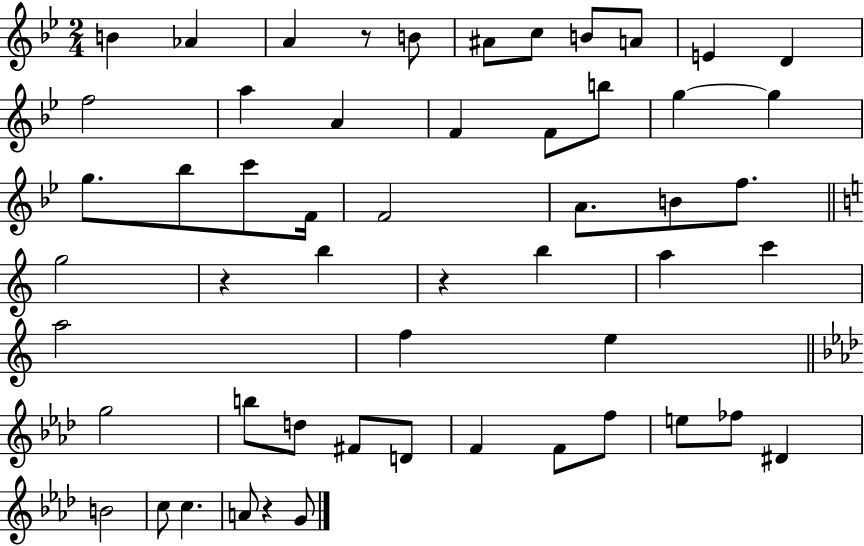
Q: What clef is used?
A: treble